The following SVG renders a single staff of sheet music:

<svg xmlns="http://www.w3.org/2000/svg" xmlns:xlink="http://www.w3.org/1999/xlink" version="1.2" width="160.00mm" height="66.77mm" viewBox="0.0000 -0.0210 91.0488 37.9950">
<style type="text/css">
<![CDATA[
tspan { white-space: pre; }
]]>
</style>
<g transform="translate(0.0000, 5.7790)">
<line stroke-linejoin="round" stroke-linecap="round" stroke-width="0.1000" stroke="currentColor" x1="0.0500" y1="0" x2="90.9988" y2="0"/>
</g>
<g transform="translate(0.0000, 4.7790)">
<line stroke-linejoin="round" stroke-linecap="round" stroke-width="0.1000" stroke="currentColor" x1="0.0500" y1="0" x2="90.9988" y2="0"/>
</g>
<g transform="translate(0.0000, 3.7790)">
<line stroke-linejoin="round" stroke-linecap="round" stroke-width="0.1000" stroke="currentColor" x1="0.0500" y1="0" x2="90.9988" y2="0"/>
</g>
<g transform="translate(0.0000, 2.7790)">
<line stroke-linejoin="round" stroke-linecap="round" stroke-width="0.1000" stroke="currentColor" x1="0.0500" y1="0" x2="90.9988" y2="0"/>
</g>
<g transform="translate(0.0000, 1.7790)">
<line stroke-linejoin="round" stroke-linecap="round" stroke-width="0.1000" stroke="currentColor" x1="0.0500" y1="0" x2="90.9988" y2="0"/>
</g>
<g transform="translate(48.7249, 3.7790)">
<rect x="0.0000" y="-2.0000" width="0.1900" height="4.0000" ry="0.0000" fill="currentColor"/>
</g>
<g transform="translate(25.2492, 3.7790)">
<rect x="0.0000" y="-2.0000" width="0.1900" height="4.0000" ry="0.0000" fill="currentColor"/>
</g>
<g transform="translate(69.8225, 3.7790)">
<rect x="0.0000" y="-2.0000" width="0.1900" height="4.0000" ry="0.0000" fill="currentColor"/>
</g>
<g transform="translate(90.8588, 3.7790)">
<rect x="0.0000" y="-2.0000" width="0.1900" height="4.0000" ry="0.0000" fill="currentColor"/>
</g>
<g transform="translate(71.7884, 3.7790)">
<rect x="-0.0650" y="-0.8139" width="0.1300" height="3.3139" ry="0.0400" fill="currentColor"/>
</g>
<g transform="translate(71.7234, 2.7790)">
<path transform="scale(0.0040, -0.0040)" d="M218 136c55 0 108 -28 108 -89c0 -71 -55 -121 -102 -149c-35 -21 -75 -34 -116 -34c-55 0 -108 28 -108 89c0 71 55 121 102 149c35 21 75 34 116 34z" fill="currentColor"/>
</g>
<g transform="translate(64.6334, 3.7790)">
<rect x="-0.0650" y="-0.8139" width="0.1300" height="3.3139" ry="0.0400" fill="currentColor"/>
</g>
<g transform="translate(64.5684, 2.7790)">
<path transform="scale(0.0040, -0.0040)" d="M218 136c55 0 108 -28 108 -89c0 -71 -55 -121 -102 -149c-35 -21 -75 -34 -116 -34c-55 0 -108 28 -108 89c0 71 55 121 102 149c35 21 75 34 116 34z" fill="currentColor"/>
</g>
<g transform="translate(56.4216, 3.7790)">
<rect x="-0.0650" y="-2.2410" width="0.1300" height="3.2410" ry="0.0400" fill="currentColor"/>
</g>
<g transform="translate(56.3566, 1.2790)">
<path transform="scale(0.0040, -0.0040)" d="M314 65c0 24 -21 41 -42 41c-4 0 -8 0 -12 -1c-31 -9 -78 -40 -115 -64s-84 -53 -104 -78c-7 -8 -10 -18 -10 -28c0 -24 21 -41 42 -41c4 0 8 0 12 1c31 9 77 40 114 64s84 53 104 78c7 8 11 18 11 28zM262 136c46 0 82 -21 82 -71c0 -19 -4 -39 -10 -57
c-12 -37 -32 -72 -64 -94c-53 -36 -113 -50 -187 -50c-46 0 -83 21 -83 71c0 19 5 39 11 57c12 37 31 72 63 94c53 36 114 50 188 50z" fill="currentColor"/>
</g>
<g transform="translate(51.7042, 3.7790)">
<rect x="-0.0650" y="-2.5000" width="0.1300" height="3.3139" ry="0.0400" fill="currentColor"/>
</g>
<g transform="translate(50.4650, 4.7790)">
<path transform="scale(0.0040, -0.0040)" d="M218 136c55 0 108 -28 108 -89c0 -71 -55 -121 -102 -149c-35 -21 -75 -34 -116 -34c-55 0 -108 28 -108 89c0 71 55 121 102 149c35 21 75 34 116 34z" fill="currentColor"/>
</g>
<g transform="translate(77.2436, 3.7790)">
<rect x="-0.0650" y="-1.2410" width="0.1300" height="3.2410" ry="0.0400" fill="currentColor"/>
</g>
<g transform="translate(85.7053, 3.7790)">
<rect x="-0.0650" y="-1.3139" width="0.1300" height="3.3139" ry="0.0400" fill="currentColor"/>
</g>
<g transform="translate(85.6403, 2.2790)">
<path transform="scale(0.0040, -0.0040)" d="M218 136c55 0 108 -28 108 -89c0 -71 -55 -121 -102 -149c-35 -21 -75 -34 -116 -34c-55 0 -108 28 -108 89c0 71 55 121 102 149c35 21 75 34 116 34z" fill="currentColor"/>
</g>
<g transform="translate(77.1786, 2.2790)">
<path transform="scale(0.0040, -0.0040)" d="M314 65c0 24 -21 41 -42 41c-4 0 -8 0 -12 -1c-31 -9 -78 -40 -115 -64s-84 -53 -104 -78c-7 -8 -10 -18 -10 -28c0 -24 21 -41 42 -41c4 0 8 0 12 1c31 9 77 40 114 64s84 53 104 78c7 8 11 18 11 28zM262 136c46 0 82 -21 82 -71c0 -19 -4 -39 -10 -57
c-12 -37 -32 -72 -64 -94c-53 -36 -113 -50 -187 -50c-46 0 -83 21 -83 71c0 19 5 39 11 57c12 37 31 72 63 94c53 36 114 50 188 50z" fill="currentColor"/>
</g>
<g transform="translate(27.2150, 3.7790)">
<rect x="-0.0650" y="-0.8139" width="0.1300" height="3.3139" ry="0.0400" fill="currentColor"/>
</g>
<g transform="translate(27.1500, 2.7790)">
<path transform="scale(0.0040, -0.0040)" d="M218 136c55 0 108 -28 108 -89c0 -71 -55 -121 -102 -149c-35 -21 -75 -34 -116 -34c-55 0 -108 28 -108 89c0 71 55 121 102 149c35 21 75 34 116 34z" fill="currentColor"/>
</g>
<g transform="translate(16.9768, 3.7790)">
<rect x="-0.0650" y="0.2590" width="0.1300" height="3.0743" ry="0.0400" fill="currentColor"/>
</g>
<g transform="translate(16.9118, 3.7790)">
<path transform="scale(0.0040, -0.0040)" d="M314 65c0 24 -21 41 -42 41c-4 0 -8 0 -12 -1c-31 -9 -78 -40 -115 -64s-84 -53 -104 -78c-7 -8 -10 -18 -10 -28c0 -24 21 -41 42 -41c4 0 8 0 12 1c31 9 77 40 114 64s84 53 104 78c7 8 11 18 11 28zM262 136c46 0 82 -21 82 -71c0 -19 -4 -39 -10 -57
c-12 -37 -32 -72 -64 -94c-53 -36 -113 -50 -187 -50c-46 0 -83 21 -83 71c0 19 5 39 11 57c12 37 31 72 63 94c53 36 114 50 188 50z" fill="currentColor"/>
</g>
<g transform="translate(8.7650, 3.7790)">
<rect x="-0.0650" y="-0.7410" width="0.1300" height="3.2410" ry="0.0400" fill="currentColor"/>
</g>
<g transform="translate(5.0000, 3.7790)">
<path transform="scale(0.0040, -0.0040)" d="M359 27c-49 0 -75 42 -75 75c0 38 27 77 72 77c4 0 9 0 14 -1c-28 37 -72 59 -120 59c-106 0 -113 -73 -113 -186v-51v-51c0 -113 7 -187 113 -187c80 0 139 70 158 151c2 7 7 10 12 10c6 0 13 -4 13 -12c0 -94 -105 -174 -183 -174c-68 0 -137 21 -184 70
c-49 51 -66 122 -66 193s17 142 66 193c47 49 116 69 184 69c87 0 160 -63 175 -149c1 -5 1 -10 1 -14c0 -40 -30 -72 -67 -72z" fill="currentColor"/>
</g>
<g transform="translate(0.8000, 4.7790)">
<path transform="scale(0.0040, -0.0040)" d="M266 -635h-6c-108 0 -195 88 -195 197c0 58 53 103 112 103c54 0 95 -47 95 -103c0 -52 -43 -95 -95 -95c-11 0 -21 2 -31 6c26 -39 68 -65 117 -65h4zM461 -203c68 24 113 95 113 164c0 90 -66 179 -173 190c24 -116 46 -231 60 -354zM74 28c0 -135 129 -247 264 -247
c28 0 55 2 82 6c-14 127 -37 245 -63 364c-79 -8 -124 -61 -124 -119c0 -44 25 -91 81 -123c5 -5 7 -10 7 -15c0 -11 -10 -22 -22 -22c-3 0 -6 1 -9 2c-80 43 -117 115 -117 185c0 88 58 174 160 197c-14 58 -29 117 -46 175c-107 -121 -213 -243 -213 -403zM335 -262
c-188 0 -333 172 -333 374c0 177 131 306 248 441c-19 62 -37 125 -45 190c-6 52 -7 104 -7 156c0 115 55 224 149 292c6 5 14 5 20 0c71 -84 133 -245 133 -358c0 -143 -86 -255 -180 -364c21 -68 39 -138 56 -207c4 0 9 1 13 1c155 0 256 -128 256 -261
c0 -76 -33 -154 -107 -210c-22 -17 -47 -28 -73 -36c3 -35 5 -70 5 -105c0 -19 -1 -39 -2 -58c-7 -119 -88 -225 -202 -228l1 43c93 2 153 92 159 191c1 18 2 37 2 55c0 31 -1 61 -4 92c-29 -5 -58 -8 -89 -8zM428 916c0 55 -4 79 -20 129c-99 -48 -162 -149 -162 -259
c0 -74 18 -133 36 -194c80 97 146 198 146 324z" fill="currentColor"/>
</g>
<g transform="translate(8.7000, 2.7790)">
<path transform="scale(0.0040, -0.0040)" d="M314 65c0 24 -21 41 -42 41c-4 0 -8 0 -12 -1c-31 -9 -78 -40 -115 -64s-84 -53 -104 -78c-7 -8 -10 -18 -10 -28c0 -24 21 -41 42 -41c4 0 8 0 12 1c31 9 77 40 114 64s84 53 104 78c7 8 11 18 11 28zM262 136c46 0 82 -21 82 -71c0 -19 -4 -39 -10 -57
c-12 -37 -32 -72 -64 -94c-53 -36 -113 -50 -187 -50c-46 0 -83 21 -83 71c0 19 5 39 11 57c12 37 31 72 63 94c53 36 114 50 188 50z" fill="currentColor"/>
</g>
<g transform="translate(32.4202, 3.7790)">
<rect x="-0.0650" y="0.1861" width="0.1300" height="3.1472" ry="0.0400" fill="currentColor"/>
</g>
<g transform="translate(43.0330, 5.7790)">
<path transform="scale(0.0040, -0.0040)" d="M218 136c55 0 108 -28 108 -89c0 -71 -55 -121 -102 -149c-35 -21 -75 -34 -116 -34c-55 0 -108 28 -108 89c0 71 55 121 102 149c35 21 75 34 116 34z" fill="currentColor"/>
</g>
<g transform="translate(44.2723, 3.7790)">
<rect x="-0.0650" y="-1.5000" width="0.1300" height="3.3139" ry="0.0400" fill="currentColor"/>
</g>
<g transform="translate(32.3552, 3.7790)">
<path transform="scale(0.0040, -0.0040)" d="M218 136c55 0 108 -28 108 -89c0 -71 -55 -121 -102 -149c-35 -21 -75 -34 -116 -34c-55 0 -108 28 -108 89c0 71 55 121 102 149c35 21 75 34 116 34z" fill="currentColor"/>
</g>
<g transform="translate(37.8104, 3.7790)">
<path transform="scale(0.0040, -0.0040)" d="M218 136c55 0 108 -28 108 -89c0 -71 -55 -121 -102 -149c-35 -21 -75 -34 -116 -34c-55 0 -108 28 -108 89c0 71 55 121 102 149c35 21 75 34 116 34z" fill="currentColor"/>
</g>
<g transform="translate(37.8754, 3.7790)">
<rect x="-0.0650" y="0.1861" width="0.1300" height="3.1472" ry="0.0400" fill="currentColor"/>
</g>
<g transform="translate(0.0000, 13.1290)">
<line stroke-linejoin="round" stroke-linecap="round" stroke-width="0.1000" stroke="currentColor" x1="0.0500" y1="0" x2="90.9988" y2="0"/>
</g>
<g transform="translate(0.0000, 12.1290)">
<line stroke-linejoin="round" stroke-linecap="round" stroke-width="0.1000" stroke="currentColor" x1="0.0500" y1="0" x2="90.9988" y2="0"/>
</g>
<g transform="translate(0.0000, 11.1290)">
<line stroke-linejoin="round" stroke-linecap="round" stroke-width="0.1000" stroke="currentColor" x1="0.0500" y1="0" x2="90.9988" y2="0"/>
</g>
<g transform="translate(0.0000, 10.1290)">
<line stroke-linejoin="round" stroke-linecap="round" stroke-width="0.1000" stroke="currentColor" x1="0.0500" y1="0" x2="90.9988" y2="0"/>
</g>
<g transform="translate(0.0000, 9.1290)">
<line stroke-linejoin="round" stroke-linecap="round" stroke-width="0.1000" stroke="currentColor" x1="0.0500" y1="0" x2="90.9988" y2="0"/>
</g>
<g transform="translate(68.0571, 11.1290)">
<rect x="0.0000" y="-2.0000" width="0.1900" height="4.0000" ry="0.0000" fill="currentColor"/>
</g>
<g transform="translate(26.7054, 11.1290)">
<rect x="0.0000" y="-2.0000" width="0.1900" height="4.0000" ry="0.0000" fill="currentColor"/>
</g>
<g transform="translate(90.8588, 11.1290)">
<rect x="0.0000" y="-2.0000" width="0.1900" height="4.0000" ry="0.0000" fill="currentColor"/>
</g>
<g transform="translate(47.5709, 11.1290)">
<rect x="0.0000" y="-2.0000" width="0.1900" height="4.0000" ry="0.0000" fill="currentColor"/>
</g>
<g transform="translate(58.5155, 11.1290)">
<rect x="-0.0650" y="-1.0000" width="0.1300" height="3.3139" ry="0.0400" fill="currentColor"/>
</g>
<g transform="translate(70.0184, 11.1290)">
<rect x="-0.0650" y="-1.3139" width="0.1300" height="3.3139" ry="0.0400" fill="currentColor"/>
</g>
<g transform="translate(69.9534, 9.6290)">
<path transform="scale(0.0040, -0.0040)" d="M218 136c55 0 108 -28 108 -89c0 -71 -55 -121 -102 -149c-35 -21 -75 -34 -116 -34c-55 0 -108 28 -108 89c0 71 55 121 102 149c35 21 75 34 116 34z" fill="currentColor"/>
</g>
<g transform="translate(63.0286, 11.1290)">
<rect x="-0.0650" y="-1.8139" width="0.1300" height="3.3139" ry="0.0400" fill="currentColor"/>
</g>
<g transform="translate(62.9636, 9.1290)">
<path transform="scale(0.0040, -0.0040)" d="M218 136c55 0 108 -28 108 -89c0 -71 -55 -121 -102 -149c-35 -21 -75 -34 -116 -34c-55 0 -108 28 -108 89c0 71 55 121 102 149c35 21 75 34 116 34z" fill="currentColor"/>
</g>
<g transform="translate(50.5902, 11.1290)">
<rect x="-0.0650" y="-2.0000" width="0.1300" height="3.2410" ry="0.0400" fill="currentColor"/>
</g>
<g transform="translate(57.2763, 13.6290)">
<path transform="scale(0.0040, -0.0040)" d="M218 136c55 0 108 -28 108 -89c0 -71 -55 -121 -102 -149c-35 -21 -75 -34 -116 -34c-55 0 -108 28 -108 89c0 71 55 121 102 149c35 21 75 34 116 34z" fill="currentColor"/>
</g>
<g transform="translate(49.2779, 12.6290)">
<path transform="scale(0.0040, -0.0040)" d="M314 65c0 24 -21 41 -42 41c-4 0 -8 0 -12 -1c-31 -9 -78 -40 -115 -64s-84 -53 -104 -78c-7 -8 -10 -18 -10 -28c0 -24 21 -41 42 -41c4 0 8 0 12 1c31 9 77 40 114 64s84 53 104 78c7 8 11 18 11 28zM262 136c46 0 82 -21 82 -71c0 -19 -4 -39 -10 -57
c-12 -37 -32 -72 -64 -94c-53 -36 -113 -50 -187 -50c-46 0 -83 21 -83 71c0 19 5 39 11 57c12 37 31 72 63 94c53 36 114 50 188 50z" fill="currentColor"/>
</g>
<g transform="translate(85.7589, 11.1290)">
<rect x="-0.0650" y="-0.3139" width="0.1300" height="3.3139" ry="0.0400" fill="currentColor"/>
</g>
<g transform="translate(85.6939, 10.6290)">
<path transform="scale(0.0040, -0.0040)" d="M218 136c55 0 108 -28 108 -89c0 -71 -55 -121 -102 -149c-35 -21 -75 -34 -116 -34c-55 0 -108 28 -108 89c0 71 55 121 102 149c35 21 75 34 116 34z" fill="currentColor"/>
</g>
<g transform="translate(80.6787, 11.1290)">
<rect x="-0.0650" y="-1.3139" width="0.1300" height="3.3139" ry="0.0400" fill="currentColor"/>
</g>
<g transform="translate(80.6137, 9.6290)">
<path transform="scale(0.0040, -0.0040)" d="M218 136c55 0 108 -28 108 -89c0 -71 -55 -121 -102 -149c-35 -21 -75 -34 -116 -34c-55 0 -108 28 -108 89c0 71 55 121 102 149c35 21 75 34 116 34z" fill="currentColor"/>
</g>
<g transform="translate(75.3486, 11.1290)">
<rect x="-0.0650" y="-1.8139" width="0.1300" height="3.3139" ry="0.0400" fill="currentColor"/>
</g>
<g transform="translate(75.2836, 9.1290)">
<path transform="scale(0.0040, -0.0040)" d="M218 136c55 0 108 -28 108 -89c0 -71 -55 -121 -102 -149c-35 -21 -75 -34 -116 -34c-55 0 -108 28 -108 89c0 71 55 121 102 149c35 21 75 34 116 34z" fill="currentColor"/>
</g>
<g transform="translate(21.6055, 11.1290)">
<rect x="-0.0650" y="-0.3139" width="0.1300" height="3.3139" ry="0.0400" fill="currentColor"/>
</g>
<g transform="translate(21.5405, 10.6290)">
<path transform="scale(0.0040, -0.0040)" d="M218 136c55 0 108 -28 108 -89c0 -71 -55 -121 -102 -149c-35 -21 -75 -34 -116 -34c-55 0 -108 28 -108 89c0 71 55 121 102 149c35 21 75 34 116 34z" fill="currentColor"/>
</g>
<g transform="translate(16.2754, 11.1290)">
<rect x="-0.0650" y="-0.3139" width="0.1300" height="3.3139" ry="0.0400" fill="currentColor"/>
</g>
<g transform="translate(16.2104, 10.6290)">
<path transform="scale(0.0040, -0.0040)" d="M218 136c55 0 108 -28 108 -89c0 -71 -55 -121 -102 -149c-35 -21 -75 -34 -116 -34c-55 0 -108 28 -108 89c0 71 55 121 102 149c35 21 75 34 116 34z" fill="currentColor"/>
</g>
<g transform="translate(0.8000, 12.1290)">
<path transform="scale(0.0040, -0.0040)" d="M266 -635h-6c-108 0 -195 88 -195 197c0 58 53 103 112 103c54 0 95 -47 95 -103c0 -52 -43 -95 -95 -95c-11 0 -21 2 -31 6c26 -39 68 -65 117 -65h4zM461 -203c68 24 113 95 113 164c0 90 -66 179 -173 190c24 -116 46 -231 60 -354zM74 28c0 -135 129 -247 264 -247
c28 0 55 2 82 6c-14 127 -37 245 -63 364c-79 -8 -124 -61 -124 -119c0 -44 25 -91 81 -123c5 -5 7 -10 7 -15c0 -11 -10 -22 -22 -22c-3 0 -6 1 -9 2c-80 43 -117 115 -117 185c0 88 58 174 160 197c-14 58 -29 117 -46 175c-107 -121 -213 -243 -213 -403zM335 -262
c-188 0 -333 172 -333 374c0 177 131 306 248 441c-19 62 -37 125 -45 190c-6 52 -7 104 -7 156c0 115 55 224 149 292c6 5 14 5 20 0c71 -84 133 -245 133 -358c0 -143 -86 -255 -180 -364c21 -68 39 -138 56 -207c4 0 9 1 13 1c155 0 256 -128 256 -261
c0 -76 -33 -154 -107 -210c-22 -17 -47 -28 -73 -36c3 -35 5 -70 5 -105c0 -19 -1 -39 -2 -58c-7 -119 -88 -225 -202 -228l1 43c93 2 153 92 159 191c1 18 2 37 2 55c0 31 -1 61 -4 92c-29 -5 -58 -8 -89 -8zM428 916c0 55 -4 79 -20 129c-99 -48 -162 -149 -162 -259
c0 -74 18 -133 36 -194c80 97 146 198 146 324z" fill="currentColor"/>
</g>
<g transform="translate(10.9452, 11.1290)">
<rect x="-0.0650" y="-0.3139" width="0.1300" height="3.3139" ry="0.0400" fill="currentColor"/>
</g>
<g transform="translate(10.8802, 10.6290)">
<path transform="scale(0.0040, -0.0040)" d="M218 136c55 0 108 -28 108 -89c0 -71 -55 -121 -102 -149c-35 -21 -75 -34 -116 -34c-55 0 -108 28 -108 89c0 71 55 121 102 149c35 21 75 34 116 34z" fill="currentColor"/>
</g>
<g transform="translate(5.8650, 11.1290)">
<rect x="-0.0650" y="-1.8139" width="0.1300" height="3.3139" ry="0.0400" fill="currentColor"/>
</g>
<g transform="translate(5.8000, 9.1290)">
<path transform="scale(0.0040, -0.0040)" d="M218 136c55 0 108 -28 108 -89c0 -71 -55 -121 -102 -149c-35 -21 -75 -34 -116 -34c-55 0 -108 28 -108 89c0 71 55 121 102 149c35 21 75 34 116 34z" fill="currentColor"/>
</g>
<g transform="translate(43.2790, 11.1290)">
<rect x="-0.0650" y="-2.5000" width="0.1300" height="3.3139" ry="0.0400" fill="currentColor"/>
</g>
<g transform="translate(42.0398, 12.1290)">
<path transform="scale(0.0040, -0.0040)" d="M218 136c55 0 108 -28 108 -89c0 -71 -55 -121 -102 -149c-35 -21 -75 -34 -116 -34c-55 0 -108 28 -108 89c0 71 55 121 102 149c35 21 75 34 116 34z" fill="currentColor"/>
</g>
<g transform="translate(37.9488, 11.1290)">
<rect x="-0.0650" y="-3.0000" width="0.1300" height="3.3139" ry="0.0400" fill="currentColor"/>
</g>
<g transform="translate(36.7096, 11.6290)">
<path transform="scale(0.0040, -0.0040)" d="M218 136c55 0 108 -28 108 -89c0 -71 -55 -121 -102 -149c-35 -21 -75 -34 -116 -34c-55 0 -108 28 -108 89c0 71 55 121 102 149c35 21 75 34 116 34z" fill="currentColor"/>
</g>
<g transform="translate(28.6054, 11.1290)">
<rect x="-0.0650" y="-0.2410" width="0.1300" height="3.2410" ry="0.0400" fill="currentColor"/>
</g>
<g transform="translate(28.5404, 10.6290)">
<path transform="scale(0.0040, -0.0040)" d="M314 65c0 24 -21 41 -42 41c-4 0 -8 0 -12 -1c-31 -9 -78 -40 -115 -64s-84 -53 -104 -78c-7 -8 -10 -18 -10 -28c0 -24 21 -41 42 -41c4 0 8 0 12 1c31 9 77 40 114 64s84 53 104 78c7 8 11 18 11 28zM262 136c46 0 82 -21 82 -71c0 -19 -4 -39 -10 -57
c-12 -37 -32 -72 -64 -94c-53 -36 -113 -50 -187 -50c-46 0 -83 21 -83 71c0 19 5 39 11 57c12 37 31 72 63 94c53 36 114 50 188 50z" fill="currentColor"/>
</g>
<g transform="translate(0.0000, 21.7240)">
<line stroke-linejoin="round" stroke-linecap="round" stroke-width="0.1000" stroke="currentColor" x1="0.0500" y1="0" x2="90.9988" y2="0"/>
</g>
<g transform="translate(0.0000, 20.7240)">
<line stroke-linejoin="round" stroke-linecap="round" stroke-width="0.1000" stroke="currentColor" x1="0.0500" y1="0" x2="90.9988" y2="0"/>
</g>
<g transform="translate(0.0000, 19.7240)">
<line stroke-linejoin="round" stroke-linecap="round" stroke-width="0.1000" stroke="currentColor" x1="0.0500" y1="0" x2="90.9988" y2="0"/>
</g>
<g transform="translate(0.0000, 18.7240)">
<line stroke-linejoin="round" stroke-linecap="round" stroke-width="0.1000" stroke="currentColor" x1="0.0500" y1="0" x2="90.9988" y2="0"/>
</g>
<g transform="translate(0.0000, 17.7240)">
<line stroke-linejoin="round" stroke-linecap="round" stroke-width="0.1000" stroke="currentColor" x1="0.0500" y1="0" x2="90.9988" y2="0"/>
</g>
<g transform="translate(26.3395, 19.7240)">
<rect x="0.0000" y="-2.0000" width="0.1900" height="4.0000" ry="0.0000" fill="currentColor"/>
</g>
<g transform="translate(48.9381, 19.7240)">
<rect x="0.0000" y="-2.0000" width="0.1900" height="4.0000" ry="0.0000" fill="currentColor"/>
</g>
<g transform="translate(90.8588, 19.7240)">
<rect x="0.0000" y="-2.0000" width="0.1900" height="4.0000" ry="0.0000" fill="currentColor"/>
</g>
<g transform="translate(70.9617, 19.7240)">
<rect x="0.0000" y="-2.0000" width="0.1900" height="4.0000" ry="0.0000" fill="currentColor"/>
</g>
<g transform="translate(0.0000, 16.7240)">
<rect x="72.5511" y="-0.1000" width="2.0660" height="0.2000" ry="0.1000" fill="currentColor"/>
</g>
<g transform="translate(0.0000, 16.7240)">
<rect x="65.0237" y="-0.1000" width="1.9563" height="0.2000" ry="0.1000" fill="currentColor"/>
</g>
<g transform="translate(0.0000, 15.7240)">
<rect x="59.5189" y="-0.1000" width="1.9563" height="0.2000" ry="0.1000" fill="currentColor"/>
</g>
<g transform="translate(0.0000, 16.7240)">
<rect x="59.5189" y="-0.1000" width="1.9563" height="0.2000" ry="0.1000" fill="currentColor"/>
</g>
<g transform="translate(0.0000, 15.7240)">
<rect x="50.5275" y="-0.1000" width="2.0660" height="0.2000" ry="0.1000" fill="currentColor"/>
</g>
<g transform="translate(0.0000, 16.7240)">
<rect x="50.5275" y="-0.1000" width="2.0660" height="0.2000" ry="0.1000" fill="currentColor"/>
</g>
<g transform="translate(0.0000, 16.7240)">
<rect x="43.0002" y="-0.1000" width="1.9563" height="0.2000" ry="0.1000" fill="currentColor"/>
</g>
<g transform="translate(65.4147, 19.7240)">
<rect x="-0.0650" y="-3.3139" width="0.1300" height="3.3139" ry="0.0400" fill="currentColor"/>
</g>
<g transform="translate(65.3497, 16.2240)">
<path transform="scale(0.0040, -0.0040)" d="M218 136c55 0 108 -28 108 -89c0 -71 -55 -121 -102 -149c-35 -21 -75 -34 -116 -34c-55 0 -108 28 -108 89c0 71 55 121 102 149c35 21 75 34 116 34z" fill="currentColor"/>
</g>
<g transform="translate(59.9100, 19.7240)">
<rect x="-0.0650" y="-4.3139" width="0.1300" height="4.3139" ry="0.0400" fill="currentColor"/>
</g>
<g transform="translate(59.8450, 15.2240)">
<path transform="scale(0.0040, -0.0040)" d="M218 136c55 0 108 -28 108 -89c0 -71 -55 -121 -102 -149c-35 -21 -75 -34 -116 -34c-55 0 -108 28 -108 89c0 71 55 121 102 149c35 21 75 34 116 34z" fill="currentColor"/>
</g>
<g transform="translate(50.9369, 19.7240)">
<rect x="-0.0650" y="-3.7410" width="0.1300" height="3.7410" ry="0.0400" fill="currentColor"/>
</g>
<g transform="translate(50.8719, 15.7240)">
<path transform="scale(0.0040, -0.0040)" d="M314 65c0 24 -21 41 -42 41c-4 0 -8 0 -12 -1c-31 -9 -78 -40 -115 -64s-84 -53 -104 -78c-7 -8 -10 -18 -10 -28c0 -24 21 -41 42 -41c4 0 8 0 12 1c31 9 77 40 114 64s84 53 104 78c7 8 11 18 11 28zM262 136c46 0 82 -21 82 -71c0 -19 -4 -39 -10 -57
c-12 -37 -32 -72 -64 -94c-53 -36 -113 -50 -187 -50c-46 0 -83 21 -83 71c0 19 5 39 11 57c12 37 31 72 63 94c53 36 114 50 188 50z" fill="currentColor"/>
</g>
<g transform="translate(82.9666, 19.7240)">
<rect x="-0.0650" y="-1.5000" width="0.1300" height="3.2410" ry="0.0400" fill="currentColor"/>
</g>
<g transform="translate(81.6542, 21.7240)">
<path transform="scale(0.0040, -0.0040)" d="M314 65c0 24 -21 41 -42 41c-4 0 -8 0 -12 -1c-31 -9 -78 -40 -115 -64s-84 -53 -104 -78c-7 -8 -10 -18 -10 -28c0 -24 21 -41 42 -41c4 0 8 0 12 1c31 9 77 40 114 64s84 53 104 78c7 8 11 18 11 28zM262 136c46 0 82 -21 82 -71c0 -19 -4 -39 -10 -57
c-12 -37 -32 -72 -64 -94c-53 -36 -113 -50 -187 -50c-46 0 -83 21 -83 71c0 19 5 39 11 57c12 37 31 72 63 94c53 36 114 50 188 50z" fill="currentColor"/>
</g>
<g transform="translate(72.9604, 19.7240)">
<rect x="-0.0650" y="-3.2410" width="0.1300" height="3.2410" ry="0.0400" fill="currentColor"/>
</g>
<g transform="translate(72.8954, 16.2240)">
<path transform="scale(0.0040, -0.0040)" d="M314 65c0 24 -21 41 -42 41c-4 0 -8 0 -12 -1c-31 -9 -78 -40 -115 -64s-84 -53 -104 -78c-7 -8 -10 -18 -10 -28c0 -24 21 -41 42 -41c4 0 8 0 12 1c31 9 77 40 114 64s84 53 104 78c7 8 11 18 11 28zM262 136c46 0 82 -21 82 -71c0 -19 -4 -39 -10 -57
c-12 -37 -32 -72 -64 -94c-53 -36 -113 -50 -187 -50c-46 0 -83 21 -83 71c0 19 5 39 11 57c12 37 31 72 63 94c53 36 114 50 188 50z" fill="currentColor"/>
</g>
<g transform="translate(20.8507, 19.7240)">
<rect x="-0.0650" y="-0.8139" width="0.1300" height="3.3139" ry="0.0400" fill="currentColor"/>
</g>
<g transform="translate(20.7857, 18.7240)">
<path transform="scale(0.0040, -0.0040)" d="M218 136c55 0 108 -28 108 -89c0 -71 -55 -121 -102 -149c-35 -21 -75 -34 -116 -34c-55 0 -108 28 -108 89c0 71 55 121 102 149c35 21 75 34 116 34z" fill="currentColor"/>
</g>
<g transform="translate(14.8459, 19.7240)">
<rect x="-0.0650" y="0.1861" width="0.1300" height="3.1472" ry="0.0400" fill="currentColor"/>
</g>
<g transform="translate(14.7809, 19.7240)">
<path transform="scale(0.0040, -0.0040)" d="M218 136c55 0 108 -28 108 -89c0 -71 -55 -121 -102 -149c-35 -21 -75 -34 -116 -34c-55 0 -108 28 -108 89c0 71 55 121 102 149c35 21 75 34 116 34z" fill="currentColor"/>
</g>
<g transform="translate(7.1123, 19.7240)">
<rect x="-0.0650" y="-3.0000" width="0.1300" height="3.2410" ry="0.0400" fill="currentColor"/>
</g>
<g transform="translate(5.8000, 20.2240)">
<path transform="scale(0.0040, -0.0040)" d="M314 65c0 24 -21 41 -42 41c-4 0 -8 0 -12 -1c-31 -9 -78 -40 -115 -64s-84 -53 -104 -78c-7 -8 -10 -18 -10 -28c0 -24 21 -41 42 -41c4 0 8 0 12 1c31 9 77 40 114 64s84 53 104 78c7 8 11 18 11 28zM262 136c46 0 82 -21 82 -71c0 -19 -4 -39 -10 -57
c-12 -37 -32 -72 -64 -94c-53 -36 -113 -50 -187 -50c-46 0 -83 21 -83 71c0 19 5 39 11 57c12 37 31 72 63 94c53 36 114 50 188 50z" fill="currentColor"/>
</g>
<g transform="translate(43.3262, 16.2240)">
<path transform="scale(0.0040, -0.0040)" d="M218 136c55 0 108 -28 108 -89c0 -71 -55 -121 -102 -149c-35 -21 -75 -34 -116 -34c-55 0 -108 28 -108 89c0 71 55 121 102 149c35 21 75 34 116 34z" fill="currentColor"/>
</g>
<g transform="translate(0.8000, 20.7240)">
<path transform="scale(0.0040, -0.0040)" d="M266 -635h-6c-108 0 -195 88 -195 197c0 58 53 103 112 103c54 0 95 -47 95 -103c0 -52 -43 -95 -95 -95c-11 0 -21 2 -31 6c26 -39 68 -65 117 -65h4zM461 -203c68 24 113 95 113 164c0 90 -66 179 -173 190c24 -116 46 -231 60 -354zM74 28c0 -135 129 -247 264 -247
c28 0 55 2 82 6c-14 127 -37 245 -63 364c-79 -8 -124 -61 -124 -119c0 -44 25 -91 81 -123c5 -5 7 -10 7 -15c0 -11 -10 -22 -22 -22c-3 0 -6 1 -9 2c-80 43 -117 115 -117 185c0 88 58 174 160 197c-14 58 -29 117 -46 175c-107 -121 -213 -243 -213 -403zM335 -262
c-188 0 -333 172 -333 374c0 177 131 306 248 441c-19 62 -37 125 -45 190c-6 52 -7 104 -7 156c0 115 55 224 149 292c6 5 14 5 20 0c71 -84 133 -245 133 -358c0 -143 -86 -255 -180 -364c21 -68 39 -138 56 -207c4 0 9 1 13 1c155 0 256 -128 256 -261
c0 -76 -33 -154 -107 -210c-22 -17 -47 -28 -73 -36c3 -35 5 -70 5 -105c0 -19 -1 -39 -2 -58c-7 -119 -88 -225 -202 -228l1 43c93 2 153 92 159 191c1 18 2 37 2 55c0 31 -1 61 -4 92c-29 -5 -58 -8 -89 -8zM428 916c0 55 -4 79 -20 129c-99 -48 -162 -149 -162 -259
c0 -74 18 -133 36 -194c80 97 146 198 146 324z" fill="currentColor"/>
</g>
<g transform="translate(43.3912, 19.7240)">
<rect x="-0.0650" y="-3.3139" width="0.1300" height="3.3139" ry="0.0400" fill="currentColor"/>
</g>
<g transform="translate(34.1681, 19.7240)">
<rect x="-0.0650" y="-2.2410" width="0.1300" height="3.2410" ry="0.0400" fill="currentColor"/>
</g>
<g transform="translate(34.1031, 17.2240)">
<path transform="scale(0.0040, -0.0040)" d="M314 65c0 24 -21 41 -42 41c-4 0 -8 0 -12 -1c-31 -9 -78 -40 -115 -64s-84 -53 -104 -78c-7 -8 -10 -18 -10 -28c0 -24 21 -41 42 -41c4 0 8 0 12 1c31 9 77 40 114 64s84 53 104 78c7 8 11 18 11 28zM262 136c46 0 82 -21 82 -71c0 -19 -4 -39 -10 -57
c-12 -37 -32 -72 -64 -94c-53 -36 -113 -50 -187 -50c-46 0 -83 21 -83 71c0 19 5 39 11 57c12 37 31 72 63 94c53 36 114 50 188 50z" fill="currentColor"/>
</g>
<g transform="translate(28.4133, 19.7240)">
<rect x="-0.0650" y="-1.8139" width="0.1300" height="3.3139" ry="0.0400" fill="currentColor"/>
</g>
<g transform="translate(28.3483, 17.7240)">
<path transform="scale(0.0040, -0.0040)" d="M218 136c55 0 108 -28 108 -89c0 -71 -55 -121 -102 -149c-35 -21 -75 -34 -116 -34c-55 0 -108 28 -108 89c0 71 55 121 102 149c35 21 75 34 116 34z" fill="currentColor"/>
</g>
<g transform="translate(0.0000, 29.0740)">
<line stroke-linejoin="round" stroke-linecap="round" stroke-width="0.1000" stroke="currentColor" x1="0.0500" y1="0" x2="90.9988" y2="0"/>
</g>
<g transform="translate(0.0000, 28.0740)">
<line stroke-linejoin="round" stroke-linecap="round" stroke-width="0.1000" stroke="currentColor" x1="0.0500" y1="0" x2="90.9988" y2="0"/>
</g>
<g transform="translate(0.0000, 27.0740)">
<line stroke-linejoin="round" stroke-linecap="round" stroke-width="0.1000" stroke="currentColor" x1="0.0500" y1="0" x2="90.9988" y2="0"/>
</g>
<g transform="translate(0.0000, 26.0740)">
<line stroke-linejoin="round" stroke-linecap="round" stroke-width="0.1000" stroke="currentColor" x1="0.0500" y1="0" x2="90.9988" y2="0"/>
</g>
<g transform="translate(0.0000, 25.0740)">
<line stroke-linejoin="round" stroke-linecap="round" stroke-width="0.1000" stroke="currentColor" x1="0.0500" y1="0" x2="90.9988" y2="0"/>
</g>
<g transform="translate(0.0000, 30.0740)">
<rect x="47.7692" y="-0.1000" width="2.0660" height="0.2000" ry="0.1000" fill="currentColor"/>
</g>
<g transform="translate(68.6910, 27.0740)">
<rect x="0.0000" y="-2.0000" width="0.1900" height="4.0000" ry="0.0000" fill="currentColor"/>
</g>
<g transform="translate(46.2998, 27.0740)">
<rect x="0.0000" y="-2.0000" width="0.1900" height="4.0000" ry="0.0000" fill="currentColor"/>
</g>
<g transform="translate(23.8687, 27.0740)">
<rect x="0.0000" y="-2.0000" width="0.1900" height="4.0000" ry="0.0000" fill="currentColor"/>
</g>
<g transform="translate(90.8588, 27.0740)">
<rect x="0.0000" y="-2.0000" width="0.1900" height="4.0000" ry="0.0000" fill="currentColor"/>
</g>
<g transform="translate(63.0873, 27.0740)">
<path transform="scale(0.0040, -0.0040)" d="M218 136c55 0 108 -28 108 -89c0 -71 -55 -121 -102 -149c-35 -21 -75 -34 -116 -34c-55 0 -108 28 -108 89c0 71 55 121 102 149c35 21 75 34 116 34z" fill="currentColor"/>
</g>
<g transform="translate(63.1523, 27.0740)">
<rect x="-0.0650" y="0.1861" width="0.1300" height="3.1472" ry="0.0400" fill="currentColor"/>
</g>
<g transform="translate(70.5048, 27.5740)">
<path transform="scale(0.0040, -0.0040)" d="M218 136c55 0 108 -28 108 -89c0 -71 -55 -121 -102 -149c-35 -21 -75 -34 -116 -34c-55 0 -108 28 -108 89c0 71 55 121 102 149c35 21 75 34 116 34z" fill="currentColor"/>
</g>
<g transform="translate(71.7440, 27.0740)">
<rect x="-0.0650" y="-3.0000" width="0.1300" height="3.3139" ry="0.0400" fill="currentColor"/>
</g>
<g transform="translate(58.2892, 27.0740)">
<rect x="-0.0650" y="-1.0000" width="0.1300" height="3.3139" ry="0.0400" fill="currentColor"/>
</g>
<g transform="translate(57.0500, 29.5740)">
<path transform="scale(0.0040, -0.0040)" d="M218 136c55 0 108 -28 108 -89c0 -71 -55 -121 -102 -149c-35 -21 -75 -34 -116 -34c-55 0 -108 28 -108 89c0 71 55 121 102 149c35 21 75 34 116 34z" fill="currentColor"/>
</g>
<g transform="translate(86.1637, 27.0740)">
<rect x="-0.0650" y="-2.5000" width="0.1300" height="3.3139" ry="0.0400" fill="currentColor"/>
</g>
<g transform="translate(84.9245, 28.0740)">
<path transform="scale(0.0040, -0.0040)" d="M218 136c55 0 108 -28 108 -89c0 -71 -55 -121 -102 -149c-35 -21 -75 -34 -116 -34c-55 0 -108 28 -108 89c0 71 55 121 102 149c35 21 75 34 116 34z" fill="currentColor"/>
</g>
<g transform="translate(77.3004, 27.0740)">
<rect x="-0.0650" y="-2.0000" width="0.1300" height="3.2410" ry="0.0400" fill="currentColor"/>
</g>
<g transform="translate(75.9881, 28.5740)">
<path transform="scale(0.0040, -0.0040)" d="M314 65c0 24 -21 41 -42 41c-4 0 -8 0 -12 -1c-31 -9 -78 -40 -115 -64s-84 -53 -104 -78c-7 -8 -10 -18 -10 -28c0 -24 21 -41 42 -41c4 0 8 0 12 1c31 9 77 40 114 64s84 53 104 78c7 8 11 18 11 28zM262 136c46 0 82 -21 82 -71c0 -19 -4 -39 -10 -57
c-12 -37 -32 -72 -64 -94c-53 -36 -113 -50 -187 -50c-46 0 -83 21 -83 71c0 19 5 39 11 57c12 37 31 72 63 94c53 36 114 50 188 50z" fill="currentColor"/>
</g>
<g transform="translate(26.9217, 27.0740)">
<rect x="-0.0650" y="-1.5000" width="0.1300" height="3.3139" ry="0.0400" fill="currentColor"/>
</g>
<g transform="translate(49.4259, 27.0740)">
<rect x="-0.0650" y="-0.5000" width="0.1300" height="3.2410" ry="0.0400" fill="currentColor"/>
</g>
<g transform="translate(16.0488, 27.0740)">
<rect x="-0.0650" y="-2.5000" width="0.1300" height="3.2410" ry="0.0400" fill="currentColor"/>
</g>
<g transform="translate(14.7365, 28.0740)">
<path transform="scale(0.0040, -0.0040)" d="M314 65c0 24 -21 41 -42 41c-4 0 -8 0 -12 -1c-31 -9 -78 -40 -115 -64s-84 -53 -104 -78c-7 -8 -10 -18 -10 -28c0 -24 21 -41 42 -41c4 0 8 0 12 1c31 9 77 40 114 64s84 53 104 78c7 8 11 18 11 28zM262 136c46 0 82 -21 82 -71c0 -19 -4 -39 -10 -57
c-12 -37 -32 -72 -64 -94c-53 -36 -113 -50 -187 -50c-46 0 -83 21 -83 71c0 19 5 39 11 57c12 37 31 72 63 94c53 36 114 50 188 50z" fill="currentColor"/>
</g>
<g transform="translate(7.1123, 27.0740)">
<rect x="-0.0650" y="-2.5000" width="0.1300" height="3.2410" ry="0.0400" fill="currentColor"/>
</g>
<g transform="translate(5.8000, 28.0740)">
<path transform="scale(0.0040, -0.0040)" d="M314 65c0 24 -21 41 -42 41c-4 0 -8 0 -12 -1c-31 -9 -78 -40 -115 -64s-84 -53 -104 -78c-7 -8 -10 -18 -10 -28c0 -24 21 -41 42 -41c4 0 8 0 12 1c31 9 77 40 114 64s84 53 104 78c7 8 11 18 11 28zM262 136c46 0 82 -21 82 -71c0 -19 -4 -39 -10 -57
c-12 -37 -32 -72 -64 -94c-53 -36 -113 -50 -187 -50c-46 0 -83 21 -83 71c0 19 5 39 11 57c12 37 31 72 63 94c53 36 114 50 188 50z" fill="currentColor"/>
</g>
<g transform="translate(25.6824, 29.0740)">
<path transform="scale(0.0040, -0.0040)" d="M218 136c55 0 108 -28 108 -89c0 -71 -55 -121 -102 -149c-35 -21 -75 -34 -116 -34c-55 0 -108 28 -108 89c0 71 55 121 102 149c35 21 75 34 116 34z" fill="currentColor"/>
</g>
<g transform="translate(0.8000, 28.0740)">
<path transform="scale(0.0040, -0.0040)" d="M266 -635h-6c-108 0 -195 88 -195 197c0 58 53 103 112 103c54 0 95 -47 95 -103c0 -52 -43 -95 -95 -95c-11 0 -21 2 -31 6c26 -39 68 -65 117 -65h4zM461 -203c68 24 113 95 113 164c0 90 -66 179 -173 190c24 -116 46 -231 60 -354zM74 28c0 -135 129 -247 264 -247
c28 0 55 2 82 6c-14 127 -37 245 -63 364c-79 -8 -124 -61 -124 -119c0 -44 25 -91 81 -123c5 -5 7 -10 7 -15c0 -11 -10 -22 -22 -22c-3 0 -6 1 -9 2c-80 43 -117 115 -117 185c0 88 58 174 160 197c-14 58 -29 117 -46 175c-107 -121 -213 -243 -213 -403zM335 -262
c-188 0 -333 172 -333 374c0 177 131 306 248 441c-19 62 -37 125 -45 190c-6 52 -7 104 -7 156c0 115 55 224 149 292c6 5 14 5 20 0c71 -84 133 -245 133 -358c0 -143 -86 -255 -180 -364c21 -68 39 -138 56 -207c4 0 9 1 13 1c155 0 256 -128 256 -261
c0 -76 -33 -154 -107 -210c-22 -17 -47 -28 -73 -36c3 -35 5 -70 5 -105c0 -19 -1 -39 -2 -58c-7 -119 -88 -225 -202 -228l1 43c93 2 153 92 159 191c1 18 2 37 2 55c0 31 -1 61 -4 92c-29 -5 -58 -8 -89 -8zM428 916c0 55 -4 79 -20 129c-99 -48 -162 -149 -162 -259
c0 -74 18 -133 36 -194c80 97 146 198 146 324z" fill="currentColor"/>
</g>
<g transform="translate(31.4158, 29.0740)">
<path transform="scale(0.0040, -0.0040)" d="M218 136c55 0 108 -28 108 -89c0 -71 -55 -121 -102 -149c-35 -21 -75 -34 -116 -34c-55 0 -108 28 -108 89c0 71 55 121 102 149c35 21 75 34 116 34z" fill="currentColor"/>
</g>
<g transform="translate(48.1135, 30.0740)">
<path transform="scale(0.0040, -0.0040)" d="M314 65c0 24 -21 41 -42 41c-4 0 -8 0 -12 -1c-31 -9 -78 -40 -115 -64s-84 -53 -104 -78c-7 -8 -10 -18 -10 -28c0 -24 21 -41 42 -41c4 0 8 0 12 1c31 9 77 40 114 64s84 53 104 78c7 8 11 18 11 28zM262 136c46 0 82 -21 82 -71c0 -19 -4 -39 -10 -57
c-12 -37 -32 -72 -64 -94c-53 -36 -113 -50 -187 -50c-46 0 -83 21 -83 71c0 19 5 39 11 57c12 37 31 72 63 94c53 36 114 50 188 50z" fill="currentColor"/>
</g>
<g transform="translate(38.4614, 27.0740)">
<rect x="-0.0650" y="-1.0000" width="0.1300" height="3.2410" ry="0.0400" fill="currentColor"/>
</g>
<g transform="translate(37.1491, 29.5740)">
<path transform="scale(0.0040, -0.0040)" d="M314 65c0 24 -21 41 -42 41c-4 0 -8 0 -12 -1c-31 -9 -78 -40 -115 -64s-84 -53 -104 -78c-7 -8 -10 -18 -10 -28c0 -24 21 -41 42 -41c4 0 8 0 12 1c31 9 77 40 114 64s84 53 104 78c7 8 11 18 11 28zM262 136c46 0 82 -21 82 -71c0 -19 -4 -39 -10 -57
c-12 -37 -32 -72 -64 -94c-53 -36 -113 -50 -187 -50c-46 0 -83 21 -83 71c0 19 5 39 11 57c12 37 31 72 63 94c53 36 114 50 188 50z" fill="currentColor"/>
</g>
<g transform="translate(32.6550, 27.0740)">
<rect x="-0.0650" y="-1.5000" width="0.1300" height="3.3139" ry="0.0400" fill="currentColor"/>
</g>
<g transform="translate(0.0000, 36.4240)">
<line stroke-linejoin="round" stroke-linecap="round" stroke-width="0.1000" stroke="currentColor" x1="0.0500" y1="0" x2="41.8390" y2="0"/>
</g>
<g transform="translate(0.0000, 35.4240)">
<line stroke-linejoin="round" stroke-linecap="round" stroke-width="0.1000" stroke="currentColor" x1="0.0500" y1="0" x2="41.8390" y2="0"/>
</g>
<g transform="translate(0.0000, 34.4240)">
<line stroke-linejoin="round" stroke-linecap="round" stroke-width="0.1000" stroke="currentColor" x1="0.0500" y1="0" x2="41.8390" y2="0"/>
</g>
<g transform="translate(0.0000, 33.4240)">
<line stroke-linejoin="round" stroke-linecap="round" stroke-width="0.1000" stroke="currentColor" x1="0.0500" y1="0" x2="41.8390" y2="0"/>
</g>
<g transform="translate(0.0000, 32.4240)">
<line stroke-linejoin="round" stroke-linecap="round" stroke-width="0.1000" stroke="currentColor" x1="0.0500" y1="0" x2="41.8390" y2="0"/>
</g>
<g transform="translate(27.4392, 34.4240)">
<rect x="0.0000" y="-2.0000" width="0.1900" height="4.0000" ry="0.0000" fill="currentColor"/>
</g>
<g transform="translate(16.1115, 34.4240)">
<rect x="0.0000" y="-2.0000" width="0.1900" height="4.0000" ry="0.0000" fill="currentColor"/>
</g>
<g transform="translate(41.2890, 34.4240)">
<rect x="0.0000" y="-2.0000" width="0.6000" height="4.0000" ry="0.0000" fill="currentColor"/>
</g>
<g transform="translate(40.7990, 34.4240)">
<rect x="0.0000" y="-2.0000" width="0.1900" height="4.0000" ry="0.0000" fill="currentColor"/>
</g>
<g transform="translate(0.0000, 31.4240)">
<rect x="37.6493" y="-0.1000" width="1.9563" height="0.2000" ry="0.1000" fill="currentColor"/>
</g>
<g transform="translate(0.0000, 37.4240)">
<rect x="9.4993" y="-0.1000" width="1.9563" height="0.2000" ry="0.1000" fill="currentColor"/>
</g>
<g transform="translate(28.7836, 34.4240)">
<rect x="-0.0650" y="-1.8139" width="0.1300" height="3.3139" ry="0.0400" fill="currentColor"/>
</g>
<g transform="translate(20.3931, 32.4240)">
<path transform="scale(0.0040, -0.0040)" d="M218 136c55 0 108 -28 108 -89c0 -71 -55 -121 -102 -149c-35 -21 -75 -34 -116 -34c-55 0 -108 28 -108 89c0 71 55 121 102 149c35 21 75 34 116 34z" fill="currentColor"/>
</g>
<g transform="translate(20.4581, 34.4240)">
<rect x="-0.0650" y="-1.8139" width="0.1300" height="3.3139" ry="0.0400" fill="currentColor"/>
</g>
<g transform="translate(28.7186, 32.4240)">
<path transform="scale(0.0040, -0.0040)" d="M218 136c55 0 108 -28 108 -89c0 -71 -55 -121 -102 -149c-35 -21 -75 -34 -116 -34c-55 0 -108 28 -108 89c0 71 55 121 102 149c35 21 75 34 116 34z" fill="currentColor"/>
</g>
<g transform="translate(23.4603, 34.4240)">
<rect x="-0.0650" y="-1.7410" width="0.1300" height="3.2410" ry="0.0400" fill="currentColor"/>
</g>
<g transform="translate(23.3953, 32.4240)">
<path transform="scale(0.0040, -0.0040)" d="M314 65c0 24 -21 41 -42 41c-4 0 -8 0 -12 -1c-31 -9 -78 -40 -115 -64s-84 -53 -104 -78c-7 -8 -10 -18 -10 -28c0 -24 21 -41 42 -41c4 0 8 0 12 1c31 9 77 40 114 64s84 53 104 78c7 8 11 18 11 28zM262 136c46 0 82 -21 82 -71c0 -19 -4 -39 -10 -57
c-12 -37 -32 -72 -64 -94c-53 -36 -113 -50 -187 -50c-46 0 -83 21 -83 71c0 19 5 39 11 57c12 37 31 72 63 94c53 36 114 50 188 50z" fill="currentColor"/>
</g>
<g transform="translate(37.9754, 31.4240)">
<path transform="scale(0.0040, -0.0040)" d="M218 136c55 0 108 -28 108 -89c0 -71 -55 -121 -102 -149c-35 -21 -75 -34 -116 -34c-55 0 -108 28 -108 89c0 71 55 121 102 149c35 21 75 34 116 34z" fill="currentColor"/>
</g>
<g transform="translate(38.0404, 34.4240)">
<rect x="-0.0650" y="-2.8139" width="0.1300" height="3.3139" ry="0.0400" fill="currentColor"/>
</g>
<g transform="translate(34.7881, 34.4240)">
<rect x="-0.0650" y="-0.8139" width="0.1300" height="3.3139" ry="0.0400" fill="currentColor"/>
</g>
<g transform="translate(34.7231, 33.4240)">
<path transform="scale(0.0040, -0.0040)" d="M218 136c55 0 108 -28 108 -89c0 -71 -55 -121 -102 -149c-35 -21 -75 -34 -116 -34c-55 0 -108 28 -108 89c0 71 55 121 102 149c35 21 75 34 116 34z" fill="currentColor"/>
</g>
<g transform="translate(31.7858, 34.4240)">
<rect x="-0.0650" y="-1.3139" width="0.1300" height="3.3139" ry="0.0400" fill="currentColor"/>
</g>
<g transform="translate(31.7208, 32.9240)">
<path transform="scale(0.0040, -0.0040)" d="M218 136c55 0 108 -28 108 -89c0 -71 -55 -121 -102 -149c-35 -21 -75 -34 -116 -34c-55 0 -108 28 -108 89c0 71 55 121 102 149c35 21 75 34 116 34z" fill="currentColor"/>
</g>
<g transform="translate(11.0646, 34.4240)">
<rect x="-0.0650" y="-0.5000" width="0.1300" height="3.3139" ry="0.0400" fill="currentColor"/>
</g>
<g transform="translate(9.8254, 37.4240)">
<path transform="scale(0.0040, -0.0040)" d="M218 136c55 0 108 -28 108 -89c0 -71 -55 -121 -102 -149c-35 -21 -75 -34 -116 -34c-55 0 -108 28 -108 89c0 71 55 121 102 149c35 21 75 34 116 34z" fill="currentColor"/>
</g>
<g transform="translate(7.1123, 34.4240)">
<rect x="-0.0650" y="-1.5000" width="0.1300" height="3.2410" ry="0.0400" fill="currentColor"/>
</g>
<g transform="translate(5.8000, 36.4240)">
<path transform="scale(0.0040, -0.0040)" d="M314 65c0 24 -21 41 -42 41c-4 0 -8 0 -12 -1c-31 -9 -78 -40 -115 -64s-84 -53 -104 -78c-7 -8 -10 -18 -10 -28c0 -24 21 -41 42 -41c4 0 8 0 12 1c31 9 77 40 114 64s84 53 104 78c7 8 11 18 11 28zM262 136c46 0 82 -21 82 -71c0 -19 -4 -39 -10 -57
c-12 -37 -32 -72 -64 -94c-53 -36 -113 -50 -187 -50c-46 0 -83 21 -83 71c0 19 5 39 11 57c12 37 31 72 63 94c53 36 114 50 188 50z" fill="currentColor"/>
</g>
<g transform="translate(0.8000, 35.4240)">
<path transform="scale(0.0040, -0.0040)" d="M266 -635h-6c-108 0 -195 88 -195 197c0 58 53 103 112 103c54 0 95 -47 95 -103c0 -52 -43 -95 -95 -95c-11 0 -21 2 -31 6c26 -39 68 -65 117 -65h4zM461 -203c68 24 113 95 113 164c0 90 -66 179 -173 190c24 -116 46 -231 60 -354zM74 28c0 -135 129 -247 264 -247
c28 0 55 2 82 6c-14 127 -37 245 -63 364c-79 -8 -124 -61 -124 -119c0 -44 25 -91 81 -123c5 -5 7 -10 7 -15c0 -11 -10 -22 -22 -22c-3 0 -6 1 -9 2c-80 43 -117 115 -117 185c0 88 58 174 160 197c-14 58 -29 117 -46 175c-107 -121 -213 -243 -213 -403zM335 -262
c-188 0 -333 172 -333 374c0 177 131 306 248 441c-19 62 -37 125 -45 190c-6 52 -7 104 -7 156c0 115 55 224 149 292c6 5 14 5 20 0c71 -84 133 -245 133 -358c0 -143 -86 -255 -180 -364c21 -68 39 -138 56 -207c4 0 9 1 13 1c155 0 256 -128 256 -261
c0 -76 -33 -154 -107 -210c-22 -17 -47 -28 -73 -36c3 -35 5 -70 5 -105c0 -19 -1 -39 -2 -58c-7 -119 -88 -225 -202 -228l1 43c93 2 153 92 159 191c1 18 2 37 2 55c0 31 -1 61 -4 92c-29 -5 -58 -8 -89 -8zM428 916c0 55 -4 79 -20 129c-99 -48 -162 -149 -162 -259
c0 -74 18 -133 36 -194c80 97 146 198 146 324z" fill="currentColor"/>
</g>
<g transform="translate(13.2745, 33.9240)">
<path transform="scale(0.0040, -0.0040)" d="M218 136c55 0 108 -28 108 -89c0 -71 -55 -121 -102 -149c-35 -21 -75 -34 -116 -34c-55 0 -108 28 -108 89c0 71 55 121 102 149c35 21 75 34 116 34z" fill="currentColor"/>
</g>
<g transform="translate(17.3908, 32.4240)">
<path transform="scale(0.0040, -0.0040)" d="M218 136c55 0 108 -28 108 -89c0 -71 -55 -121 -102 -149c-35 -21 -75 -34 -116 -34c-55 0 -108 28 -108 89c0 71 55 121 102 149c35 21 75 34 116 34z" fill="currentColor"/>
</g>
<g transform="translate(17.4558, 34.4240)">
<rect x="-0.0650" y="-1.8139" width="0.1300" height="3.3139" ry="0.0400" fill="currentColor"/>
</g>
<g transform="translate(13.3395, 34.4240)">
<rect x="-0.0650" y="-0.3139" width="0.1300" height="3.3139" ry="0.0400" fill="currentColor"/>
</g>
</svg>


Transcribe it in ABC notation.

X:1
T:
M:C
L:1/8
K:C
d4 B4 | d2 B2 B2 E2 | G2 g4 d2 | d2 e4 e2 |
f2 c2 c2 c2 | c4 A2 G2 | F4 D2 f2 | e2 f2 e2 c2 |
A4 B2 d2 | f2 g4 b2 | c'4 d'2 b2 | b4 E4 |
G4 G4 | E2 E2 D4 | C4 D2 B2 | A2 F4 G2 |
E4 C2 c2 | f2 f2 f4 | f2 e2 d2 a2 |]